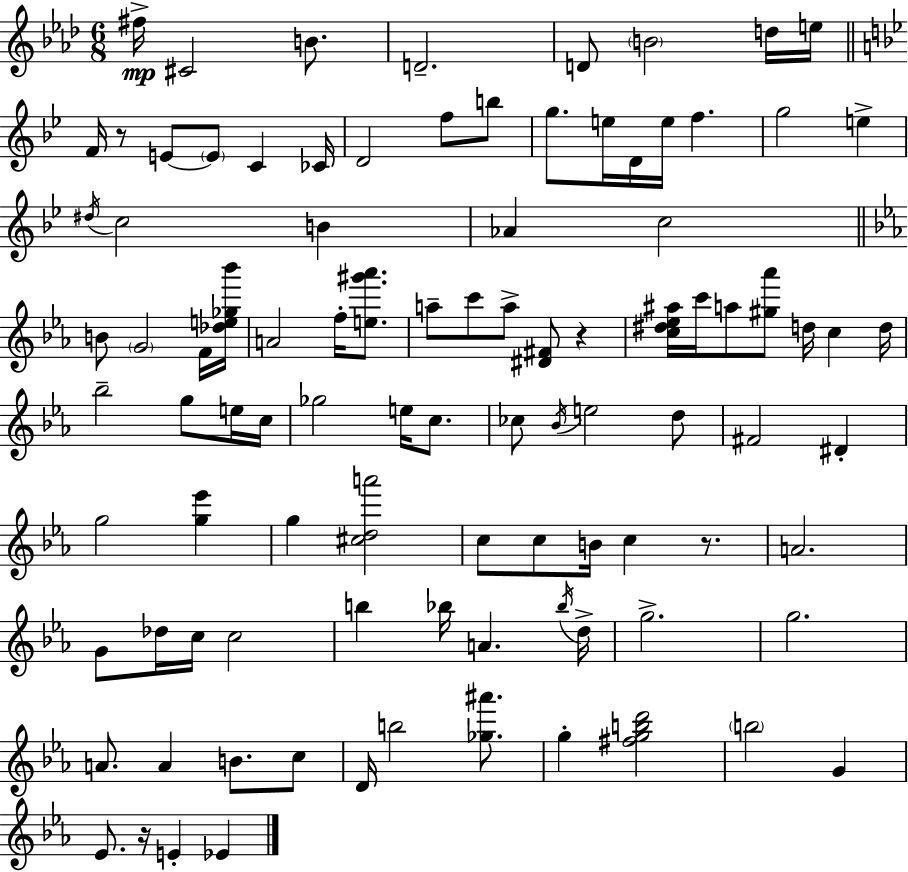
X:1
T:
M:6/8
L:1/8
K:Fm
!mp!!accent!^f/2 ^C4 =B3/2 | !tenuto!=D6 | =D =B4 =d/2 =e/2 ||
K:Bb
F/2 z =E- =E C2 _C/2 | D4 f =b | g3/2 =e/2 D/2 =e/2 f3 | g4 !accent!=e2 |
{/^d/2} c4 =B2 | _A2 c4 ||
K:Eb
=B G4 F/2 [_d=e_g_b']/2 | =A4 .f/2 [=e^g'_a']3/2 | !tenuto!=a c' !accent!=a [^D^F] z2 | [c^de^a]/2 c'/2 =a [^g_a'] =d/2 c2 =d/2 |
!tenuto!b4 g =e/2 c/2 | _g4 =e/2 c3/2 | _c {/B/2} =e4 d | ^F4 .^D2 |
g4 [ge']2 | g2 [^cd=a']4 | c c =B/2 c2 z3/2 | =A6 |
G _d/2 c/2 c4 | =b2 _b/2 =A3 {/_b/2} !accent!d/2 | !accent!g6 | g6 |
=A3/2 =A2 =B3/2 c | D/2 =b4 [_g^a']3/2 | .g2 [^fg=bd']4 | =b4 G2 |
E3/2 z/2 .=E2 _E2 |]